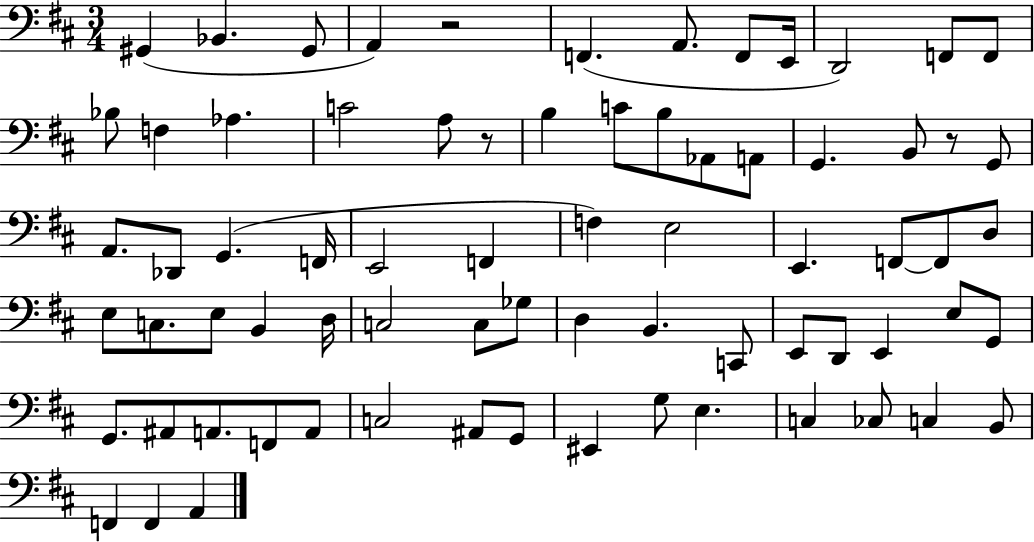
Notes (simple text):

G#2/q Bb2/q. G#2/e A2/q R/h F2/q. A2/e. F2/e E2/s D2/h F2/e F2/e Bb3/e F3/q Ab3/q. C4/h A3/e R/e B3/q C4/e B3/e Ab2/e A2/e G2/q. B2/e R/e G2/e A2/e. Db2/e G2/q. F2/s E2/h F2/q F3/q E3/h E2/q. F2/e F2/e D3/e E3/e C3/e. E3/e B2/q D3/s C3/h C3/e Gb3/e D3/q B2/q. C2/e E2/e D2/e E2/q E3/e G2/e G2/e. A#2/e A2/e. F2/e A2/e C3/h A#2/e G2/e E#2/q G3/e E3/q. C3/q Cb3/e C3/q B2/e F2/q F2/q A2/q